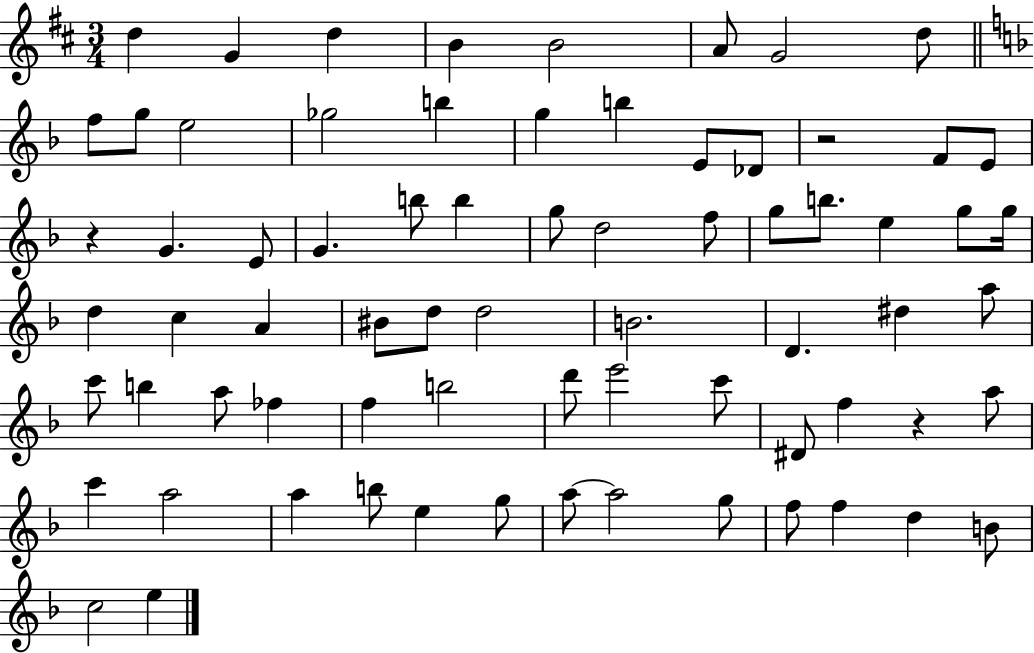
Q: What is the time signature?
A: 3/4